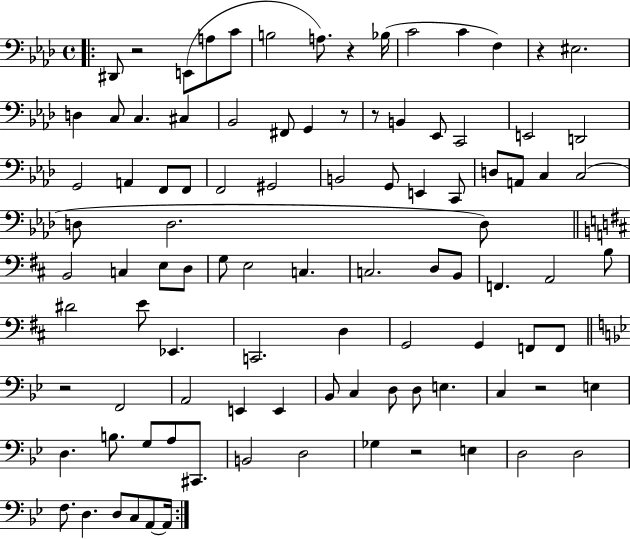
D#2/e R/h E2/e A3/e C4/e B3/h A3/e. R/q Bb3/s C4/h C4/q F3/q R/q E#3/h. D3/q C3/e C3/q. C#3/q Bb2/h F#2/e G2/q R/e R/e B2/q Eb2/e C2/h E2/h D2/h G2/h A2/q F2/e F2/e F2/h G#2/h B2/h G2/e E2/q C2/e D3/e A2/e C3/q C3/h D3/e D3/h. D3/e B2/h C3/q E3/e D3/e G3/e E3/h C3/q. C3/h. D3/e B2/e F2/q. A2/h B3/e D#4/h E4/e Eb2/q. C2/h. D3/q G2/h G2/q F2/e F2/e R/h F2/h A2/h E2/q E2/q Bb2/e C3/q D3/e D3/e E3/q. C3/q R/h E3/q D3/q. B3/e. G3/e A3/e C#2/e. B2/h D3/h Gb3/q R/h E3/q D3/h D3/h F3/e. D3/q. D3/e C3/e A2/e A2/s